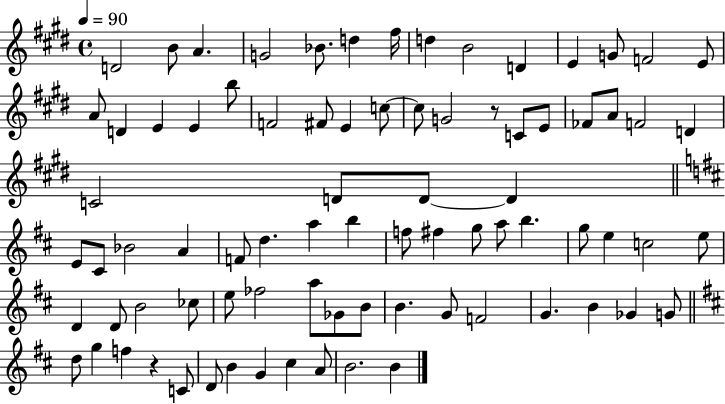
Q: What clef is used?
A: treble